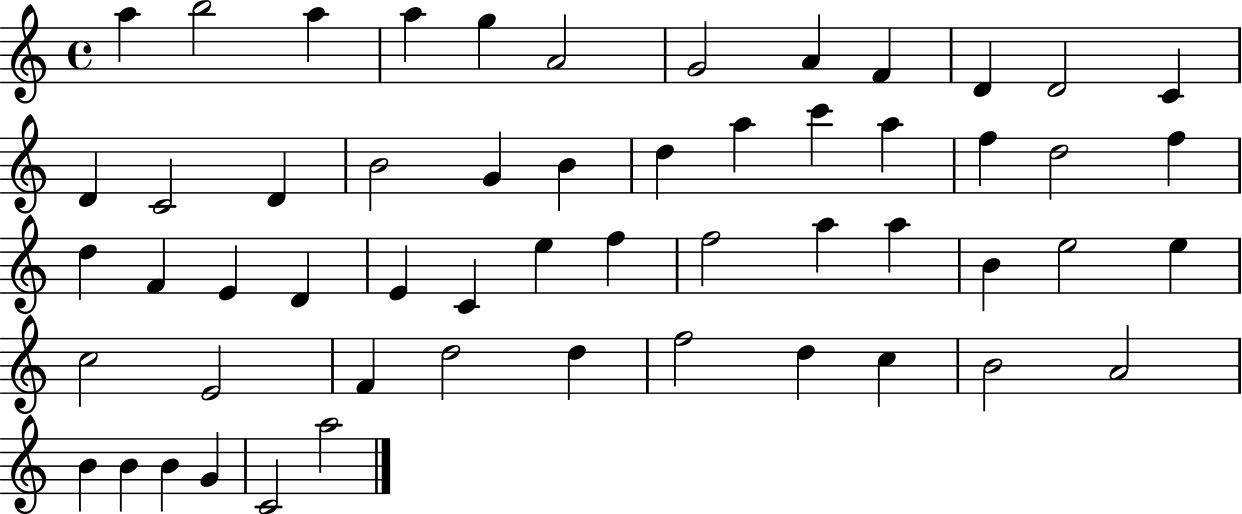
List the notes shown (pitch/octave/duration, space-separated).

A5/q B5/h A5/q A5/q G5/q A4/h G4/h A4/q F4/q D4/q D4/h C4/q D4/q C4/h D4/q B4/h G4/q B4/q D5/q A5/q C6/q A5/q F5/q D5/h F5/q D5/q F4/q E4/q D4/q E4/q C4/q E5/q F5/q F5/h A5/q A5/q B4/q E5/h E5/q C5/h E4/h F4/q D5/h D5/q F5/h D5/q C5/q B4/h A4/h B4/q B4/q B4/q G4/q C4/h A5/h